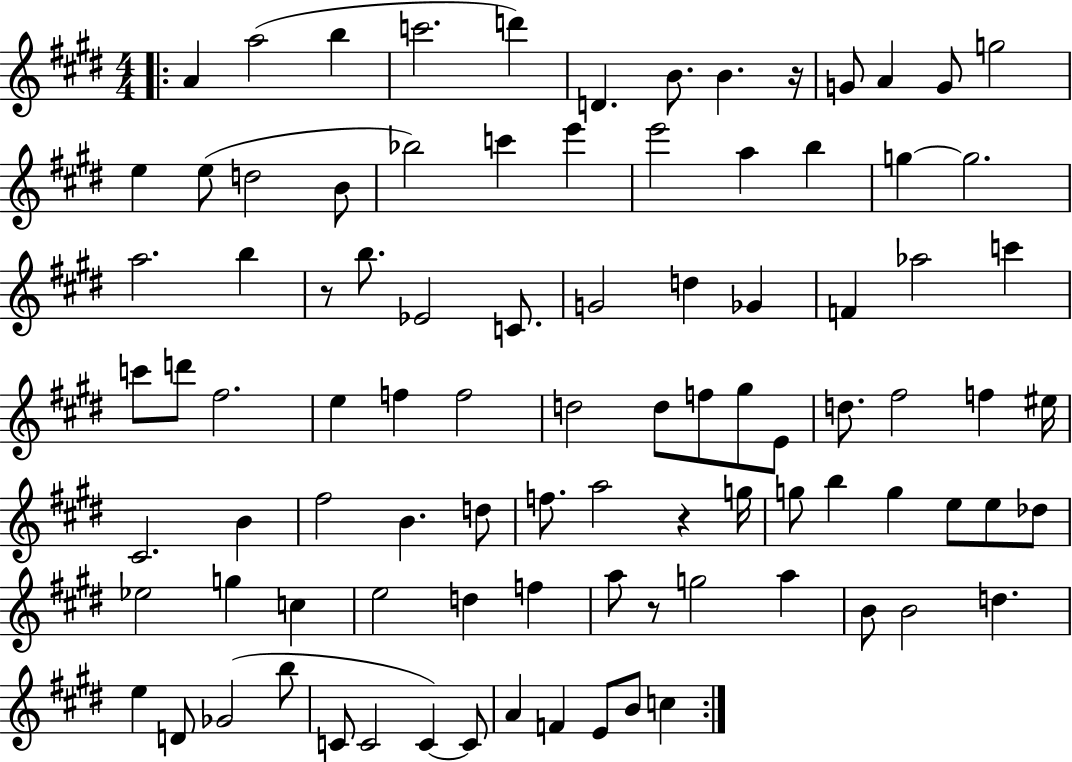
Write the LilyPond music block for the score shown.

{
  \clef treble
  \numericTimeSignature
  \time 4/4
  \key e \major
  \repeat volta 2 { \bar ".|:" a'4 a''2( b''4 | c'''2. d'''4) | d'4. b'8. b'4. r16 | g'8 a'4 g'8 g''2 | \break e''4 e''8( d''2 b'8 | bes''2) c'''4 e'''4 | e'''2 a''4 b''4 | g''4~ g''2. | \break a''2. b''4 | r8 b''8. ees'2 c'8. | g'2 d''4 ges'4 | f'4 aes''2 c'''4 | \break c'''8 d'''8 fis''2. | e''4 f''4 f''2 | d''2 d''8 f''8 gis''8 e'8 | d''8. fis''2 f''4 eis''16 | \break cis'2. b'4 | fis''2 b'4. d''8 | f''8. a''2 r4 g''16 | g''8 b''4 g''4 e''8 e''8 des''8 | \break ees''2 g''4 c''4 | e''2 d''4 f''4 | a''8 r8 g''2 a''4 | b'8 b'2 d''4. | \break e''4 d'8 ges'2( b''8 | c'8 c'2 c'4~) c'8 | a'4 f'4 e'8 b'8 c''4 | }
}